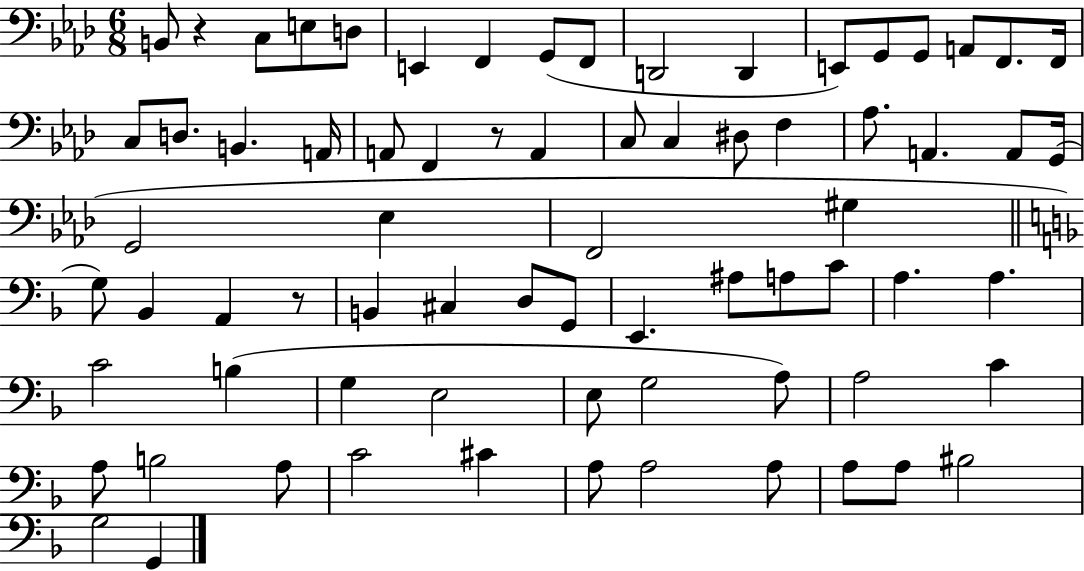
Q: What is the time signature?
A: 6/8